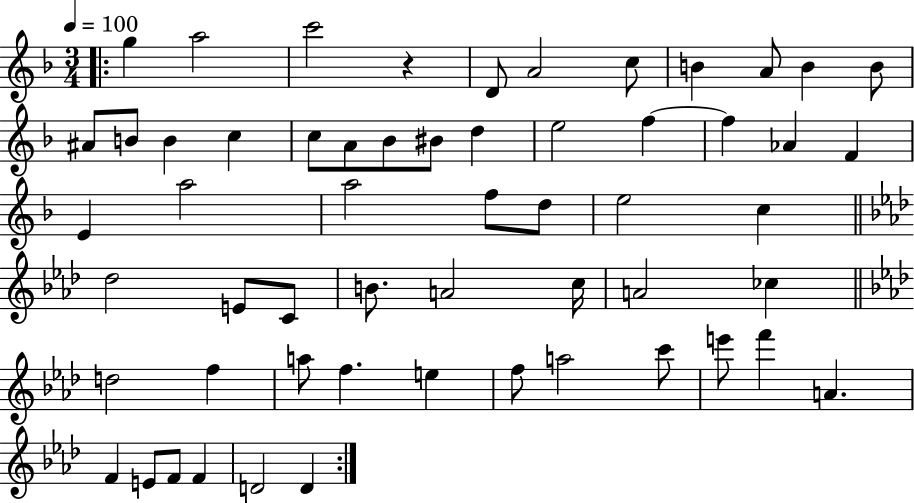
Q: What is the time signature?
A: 3/4